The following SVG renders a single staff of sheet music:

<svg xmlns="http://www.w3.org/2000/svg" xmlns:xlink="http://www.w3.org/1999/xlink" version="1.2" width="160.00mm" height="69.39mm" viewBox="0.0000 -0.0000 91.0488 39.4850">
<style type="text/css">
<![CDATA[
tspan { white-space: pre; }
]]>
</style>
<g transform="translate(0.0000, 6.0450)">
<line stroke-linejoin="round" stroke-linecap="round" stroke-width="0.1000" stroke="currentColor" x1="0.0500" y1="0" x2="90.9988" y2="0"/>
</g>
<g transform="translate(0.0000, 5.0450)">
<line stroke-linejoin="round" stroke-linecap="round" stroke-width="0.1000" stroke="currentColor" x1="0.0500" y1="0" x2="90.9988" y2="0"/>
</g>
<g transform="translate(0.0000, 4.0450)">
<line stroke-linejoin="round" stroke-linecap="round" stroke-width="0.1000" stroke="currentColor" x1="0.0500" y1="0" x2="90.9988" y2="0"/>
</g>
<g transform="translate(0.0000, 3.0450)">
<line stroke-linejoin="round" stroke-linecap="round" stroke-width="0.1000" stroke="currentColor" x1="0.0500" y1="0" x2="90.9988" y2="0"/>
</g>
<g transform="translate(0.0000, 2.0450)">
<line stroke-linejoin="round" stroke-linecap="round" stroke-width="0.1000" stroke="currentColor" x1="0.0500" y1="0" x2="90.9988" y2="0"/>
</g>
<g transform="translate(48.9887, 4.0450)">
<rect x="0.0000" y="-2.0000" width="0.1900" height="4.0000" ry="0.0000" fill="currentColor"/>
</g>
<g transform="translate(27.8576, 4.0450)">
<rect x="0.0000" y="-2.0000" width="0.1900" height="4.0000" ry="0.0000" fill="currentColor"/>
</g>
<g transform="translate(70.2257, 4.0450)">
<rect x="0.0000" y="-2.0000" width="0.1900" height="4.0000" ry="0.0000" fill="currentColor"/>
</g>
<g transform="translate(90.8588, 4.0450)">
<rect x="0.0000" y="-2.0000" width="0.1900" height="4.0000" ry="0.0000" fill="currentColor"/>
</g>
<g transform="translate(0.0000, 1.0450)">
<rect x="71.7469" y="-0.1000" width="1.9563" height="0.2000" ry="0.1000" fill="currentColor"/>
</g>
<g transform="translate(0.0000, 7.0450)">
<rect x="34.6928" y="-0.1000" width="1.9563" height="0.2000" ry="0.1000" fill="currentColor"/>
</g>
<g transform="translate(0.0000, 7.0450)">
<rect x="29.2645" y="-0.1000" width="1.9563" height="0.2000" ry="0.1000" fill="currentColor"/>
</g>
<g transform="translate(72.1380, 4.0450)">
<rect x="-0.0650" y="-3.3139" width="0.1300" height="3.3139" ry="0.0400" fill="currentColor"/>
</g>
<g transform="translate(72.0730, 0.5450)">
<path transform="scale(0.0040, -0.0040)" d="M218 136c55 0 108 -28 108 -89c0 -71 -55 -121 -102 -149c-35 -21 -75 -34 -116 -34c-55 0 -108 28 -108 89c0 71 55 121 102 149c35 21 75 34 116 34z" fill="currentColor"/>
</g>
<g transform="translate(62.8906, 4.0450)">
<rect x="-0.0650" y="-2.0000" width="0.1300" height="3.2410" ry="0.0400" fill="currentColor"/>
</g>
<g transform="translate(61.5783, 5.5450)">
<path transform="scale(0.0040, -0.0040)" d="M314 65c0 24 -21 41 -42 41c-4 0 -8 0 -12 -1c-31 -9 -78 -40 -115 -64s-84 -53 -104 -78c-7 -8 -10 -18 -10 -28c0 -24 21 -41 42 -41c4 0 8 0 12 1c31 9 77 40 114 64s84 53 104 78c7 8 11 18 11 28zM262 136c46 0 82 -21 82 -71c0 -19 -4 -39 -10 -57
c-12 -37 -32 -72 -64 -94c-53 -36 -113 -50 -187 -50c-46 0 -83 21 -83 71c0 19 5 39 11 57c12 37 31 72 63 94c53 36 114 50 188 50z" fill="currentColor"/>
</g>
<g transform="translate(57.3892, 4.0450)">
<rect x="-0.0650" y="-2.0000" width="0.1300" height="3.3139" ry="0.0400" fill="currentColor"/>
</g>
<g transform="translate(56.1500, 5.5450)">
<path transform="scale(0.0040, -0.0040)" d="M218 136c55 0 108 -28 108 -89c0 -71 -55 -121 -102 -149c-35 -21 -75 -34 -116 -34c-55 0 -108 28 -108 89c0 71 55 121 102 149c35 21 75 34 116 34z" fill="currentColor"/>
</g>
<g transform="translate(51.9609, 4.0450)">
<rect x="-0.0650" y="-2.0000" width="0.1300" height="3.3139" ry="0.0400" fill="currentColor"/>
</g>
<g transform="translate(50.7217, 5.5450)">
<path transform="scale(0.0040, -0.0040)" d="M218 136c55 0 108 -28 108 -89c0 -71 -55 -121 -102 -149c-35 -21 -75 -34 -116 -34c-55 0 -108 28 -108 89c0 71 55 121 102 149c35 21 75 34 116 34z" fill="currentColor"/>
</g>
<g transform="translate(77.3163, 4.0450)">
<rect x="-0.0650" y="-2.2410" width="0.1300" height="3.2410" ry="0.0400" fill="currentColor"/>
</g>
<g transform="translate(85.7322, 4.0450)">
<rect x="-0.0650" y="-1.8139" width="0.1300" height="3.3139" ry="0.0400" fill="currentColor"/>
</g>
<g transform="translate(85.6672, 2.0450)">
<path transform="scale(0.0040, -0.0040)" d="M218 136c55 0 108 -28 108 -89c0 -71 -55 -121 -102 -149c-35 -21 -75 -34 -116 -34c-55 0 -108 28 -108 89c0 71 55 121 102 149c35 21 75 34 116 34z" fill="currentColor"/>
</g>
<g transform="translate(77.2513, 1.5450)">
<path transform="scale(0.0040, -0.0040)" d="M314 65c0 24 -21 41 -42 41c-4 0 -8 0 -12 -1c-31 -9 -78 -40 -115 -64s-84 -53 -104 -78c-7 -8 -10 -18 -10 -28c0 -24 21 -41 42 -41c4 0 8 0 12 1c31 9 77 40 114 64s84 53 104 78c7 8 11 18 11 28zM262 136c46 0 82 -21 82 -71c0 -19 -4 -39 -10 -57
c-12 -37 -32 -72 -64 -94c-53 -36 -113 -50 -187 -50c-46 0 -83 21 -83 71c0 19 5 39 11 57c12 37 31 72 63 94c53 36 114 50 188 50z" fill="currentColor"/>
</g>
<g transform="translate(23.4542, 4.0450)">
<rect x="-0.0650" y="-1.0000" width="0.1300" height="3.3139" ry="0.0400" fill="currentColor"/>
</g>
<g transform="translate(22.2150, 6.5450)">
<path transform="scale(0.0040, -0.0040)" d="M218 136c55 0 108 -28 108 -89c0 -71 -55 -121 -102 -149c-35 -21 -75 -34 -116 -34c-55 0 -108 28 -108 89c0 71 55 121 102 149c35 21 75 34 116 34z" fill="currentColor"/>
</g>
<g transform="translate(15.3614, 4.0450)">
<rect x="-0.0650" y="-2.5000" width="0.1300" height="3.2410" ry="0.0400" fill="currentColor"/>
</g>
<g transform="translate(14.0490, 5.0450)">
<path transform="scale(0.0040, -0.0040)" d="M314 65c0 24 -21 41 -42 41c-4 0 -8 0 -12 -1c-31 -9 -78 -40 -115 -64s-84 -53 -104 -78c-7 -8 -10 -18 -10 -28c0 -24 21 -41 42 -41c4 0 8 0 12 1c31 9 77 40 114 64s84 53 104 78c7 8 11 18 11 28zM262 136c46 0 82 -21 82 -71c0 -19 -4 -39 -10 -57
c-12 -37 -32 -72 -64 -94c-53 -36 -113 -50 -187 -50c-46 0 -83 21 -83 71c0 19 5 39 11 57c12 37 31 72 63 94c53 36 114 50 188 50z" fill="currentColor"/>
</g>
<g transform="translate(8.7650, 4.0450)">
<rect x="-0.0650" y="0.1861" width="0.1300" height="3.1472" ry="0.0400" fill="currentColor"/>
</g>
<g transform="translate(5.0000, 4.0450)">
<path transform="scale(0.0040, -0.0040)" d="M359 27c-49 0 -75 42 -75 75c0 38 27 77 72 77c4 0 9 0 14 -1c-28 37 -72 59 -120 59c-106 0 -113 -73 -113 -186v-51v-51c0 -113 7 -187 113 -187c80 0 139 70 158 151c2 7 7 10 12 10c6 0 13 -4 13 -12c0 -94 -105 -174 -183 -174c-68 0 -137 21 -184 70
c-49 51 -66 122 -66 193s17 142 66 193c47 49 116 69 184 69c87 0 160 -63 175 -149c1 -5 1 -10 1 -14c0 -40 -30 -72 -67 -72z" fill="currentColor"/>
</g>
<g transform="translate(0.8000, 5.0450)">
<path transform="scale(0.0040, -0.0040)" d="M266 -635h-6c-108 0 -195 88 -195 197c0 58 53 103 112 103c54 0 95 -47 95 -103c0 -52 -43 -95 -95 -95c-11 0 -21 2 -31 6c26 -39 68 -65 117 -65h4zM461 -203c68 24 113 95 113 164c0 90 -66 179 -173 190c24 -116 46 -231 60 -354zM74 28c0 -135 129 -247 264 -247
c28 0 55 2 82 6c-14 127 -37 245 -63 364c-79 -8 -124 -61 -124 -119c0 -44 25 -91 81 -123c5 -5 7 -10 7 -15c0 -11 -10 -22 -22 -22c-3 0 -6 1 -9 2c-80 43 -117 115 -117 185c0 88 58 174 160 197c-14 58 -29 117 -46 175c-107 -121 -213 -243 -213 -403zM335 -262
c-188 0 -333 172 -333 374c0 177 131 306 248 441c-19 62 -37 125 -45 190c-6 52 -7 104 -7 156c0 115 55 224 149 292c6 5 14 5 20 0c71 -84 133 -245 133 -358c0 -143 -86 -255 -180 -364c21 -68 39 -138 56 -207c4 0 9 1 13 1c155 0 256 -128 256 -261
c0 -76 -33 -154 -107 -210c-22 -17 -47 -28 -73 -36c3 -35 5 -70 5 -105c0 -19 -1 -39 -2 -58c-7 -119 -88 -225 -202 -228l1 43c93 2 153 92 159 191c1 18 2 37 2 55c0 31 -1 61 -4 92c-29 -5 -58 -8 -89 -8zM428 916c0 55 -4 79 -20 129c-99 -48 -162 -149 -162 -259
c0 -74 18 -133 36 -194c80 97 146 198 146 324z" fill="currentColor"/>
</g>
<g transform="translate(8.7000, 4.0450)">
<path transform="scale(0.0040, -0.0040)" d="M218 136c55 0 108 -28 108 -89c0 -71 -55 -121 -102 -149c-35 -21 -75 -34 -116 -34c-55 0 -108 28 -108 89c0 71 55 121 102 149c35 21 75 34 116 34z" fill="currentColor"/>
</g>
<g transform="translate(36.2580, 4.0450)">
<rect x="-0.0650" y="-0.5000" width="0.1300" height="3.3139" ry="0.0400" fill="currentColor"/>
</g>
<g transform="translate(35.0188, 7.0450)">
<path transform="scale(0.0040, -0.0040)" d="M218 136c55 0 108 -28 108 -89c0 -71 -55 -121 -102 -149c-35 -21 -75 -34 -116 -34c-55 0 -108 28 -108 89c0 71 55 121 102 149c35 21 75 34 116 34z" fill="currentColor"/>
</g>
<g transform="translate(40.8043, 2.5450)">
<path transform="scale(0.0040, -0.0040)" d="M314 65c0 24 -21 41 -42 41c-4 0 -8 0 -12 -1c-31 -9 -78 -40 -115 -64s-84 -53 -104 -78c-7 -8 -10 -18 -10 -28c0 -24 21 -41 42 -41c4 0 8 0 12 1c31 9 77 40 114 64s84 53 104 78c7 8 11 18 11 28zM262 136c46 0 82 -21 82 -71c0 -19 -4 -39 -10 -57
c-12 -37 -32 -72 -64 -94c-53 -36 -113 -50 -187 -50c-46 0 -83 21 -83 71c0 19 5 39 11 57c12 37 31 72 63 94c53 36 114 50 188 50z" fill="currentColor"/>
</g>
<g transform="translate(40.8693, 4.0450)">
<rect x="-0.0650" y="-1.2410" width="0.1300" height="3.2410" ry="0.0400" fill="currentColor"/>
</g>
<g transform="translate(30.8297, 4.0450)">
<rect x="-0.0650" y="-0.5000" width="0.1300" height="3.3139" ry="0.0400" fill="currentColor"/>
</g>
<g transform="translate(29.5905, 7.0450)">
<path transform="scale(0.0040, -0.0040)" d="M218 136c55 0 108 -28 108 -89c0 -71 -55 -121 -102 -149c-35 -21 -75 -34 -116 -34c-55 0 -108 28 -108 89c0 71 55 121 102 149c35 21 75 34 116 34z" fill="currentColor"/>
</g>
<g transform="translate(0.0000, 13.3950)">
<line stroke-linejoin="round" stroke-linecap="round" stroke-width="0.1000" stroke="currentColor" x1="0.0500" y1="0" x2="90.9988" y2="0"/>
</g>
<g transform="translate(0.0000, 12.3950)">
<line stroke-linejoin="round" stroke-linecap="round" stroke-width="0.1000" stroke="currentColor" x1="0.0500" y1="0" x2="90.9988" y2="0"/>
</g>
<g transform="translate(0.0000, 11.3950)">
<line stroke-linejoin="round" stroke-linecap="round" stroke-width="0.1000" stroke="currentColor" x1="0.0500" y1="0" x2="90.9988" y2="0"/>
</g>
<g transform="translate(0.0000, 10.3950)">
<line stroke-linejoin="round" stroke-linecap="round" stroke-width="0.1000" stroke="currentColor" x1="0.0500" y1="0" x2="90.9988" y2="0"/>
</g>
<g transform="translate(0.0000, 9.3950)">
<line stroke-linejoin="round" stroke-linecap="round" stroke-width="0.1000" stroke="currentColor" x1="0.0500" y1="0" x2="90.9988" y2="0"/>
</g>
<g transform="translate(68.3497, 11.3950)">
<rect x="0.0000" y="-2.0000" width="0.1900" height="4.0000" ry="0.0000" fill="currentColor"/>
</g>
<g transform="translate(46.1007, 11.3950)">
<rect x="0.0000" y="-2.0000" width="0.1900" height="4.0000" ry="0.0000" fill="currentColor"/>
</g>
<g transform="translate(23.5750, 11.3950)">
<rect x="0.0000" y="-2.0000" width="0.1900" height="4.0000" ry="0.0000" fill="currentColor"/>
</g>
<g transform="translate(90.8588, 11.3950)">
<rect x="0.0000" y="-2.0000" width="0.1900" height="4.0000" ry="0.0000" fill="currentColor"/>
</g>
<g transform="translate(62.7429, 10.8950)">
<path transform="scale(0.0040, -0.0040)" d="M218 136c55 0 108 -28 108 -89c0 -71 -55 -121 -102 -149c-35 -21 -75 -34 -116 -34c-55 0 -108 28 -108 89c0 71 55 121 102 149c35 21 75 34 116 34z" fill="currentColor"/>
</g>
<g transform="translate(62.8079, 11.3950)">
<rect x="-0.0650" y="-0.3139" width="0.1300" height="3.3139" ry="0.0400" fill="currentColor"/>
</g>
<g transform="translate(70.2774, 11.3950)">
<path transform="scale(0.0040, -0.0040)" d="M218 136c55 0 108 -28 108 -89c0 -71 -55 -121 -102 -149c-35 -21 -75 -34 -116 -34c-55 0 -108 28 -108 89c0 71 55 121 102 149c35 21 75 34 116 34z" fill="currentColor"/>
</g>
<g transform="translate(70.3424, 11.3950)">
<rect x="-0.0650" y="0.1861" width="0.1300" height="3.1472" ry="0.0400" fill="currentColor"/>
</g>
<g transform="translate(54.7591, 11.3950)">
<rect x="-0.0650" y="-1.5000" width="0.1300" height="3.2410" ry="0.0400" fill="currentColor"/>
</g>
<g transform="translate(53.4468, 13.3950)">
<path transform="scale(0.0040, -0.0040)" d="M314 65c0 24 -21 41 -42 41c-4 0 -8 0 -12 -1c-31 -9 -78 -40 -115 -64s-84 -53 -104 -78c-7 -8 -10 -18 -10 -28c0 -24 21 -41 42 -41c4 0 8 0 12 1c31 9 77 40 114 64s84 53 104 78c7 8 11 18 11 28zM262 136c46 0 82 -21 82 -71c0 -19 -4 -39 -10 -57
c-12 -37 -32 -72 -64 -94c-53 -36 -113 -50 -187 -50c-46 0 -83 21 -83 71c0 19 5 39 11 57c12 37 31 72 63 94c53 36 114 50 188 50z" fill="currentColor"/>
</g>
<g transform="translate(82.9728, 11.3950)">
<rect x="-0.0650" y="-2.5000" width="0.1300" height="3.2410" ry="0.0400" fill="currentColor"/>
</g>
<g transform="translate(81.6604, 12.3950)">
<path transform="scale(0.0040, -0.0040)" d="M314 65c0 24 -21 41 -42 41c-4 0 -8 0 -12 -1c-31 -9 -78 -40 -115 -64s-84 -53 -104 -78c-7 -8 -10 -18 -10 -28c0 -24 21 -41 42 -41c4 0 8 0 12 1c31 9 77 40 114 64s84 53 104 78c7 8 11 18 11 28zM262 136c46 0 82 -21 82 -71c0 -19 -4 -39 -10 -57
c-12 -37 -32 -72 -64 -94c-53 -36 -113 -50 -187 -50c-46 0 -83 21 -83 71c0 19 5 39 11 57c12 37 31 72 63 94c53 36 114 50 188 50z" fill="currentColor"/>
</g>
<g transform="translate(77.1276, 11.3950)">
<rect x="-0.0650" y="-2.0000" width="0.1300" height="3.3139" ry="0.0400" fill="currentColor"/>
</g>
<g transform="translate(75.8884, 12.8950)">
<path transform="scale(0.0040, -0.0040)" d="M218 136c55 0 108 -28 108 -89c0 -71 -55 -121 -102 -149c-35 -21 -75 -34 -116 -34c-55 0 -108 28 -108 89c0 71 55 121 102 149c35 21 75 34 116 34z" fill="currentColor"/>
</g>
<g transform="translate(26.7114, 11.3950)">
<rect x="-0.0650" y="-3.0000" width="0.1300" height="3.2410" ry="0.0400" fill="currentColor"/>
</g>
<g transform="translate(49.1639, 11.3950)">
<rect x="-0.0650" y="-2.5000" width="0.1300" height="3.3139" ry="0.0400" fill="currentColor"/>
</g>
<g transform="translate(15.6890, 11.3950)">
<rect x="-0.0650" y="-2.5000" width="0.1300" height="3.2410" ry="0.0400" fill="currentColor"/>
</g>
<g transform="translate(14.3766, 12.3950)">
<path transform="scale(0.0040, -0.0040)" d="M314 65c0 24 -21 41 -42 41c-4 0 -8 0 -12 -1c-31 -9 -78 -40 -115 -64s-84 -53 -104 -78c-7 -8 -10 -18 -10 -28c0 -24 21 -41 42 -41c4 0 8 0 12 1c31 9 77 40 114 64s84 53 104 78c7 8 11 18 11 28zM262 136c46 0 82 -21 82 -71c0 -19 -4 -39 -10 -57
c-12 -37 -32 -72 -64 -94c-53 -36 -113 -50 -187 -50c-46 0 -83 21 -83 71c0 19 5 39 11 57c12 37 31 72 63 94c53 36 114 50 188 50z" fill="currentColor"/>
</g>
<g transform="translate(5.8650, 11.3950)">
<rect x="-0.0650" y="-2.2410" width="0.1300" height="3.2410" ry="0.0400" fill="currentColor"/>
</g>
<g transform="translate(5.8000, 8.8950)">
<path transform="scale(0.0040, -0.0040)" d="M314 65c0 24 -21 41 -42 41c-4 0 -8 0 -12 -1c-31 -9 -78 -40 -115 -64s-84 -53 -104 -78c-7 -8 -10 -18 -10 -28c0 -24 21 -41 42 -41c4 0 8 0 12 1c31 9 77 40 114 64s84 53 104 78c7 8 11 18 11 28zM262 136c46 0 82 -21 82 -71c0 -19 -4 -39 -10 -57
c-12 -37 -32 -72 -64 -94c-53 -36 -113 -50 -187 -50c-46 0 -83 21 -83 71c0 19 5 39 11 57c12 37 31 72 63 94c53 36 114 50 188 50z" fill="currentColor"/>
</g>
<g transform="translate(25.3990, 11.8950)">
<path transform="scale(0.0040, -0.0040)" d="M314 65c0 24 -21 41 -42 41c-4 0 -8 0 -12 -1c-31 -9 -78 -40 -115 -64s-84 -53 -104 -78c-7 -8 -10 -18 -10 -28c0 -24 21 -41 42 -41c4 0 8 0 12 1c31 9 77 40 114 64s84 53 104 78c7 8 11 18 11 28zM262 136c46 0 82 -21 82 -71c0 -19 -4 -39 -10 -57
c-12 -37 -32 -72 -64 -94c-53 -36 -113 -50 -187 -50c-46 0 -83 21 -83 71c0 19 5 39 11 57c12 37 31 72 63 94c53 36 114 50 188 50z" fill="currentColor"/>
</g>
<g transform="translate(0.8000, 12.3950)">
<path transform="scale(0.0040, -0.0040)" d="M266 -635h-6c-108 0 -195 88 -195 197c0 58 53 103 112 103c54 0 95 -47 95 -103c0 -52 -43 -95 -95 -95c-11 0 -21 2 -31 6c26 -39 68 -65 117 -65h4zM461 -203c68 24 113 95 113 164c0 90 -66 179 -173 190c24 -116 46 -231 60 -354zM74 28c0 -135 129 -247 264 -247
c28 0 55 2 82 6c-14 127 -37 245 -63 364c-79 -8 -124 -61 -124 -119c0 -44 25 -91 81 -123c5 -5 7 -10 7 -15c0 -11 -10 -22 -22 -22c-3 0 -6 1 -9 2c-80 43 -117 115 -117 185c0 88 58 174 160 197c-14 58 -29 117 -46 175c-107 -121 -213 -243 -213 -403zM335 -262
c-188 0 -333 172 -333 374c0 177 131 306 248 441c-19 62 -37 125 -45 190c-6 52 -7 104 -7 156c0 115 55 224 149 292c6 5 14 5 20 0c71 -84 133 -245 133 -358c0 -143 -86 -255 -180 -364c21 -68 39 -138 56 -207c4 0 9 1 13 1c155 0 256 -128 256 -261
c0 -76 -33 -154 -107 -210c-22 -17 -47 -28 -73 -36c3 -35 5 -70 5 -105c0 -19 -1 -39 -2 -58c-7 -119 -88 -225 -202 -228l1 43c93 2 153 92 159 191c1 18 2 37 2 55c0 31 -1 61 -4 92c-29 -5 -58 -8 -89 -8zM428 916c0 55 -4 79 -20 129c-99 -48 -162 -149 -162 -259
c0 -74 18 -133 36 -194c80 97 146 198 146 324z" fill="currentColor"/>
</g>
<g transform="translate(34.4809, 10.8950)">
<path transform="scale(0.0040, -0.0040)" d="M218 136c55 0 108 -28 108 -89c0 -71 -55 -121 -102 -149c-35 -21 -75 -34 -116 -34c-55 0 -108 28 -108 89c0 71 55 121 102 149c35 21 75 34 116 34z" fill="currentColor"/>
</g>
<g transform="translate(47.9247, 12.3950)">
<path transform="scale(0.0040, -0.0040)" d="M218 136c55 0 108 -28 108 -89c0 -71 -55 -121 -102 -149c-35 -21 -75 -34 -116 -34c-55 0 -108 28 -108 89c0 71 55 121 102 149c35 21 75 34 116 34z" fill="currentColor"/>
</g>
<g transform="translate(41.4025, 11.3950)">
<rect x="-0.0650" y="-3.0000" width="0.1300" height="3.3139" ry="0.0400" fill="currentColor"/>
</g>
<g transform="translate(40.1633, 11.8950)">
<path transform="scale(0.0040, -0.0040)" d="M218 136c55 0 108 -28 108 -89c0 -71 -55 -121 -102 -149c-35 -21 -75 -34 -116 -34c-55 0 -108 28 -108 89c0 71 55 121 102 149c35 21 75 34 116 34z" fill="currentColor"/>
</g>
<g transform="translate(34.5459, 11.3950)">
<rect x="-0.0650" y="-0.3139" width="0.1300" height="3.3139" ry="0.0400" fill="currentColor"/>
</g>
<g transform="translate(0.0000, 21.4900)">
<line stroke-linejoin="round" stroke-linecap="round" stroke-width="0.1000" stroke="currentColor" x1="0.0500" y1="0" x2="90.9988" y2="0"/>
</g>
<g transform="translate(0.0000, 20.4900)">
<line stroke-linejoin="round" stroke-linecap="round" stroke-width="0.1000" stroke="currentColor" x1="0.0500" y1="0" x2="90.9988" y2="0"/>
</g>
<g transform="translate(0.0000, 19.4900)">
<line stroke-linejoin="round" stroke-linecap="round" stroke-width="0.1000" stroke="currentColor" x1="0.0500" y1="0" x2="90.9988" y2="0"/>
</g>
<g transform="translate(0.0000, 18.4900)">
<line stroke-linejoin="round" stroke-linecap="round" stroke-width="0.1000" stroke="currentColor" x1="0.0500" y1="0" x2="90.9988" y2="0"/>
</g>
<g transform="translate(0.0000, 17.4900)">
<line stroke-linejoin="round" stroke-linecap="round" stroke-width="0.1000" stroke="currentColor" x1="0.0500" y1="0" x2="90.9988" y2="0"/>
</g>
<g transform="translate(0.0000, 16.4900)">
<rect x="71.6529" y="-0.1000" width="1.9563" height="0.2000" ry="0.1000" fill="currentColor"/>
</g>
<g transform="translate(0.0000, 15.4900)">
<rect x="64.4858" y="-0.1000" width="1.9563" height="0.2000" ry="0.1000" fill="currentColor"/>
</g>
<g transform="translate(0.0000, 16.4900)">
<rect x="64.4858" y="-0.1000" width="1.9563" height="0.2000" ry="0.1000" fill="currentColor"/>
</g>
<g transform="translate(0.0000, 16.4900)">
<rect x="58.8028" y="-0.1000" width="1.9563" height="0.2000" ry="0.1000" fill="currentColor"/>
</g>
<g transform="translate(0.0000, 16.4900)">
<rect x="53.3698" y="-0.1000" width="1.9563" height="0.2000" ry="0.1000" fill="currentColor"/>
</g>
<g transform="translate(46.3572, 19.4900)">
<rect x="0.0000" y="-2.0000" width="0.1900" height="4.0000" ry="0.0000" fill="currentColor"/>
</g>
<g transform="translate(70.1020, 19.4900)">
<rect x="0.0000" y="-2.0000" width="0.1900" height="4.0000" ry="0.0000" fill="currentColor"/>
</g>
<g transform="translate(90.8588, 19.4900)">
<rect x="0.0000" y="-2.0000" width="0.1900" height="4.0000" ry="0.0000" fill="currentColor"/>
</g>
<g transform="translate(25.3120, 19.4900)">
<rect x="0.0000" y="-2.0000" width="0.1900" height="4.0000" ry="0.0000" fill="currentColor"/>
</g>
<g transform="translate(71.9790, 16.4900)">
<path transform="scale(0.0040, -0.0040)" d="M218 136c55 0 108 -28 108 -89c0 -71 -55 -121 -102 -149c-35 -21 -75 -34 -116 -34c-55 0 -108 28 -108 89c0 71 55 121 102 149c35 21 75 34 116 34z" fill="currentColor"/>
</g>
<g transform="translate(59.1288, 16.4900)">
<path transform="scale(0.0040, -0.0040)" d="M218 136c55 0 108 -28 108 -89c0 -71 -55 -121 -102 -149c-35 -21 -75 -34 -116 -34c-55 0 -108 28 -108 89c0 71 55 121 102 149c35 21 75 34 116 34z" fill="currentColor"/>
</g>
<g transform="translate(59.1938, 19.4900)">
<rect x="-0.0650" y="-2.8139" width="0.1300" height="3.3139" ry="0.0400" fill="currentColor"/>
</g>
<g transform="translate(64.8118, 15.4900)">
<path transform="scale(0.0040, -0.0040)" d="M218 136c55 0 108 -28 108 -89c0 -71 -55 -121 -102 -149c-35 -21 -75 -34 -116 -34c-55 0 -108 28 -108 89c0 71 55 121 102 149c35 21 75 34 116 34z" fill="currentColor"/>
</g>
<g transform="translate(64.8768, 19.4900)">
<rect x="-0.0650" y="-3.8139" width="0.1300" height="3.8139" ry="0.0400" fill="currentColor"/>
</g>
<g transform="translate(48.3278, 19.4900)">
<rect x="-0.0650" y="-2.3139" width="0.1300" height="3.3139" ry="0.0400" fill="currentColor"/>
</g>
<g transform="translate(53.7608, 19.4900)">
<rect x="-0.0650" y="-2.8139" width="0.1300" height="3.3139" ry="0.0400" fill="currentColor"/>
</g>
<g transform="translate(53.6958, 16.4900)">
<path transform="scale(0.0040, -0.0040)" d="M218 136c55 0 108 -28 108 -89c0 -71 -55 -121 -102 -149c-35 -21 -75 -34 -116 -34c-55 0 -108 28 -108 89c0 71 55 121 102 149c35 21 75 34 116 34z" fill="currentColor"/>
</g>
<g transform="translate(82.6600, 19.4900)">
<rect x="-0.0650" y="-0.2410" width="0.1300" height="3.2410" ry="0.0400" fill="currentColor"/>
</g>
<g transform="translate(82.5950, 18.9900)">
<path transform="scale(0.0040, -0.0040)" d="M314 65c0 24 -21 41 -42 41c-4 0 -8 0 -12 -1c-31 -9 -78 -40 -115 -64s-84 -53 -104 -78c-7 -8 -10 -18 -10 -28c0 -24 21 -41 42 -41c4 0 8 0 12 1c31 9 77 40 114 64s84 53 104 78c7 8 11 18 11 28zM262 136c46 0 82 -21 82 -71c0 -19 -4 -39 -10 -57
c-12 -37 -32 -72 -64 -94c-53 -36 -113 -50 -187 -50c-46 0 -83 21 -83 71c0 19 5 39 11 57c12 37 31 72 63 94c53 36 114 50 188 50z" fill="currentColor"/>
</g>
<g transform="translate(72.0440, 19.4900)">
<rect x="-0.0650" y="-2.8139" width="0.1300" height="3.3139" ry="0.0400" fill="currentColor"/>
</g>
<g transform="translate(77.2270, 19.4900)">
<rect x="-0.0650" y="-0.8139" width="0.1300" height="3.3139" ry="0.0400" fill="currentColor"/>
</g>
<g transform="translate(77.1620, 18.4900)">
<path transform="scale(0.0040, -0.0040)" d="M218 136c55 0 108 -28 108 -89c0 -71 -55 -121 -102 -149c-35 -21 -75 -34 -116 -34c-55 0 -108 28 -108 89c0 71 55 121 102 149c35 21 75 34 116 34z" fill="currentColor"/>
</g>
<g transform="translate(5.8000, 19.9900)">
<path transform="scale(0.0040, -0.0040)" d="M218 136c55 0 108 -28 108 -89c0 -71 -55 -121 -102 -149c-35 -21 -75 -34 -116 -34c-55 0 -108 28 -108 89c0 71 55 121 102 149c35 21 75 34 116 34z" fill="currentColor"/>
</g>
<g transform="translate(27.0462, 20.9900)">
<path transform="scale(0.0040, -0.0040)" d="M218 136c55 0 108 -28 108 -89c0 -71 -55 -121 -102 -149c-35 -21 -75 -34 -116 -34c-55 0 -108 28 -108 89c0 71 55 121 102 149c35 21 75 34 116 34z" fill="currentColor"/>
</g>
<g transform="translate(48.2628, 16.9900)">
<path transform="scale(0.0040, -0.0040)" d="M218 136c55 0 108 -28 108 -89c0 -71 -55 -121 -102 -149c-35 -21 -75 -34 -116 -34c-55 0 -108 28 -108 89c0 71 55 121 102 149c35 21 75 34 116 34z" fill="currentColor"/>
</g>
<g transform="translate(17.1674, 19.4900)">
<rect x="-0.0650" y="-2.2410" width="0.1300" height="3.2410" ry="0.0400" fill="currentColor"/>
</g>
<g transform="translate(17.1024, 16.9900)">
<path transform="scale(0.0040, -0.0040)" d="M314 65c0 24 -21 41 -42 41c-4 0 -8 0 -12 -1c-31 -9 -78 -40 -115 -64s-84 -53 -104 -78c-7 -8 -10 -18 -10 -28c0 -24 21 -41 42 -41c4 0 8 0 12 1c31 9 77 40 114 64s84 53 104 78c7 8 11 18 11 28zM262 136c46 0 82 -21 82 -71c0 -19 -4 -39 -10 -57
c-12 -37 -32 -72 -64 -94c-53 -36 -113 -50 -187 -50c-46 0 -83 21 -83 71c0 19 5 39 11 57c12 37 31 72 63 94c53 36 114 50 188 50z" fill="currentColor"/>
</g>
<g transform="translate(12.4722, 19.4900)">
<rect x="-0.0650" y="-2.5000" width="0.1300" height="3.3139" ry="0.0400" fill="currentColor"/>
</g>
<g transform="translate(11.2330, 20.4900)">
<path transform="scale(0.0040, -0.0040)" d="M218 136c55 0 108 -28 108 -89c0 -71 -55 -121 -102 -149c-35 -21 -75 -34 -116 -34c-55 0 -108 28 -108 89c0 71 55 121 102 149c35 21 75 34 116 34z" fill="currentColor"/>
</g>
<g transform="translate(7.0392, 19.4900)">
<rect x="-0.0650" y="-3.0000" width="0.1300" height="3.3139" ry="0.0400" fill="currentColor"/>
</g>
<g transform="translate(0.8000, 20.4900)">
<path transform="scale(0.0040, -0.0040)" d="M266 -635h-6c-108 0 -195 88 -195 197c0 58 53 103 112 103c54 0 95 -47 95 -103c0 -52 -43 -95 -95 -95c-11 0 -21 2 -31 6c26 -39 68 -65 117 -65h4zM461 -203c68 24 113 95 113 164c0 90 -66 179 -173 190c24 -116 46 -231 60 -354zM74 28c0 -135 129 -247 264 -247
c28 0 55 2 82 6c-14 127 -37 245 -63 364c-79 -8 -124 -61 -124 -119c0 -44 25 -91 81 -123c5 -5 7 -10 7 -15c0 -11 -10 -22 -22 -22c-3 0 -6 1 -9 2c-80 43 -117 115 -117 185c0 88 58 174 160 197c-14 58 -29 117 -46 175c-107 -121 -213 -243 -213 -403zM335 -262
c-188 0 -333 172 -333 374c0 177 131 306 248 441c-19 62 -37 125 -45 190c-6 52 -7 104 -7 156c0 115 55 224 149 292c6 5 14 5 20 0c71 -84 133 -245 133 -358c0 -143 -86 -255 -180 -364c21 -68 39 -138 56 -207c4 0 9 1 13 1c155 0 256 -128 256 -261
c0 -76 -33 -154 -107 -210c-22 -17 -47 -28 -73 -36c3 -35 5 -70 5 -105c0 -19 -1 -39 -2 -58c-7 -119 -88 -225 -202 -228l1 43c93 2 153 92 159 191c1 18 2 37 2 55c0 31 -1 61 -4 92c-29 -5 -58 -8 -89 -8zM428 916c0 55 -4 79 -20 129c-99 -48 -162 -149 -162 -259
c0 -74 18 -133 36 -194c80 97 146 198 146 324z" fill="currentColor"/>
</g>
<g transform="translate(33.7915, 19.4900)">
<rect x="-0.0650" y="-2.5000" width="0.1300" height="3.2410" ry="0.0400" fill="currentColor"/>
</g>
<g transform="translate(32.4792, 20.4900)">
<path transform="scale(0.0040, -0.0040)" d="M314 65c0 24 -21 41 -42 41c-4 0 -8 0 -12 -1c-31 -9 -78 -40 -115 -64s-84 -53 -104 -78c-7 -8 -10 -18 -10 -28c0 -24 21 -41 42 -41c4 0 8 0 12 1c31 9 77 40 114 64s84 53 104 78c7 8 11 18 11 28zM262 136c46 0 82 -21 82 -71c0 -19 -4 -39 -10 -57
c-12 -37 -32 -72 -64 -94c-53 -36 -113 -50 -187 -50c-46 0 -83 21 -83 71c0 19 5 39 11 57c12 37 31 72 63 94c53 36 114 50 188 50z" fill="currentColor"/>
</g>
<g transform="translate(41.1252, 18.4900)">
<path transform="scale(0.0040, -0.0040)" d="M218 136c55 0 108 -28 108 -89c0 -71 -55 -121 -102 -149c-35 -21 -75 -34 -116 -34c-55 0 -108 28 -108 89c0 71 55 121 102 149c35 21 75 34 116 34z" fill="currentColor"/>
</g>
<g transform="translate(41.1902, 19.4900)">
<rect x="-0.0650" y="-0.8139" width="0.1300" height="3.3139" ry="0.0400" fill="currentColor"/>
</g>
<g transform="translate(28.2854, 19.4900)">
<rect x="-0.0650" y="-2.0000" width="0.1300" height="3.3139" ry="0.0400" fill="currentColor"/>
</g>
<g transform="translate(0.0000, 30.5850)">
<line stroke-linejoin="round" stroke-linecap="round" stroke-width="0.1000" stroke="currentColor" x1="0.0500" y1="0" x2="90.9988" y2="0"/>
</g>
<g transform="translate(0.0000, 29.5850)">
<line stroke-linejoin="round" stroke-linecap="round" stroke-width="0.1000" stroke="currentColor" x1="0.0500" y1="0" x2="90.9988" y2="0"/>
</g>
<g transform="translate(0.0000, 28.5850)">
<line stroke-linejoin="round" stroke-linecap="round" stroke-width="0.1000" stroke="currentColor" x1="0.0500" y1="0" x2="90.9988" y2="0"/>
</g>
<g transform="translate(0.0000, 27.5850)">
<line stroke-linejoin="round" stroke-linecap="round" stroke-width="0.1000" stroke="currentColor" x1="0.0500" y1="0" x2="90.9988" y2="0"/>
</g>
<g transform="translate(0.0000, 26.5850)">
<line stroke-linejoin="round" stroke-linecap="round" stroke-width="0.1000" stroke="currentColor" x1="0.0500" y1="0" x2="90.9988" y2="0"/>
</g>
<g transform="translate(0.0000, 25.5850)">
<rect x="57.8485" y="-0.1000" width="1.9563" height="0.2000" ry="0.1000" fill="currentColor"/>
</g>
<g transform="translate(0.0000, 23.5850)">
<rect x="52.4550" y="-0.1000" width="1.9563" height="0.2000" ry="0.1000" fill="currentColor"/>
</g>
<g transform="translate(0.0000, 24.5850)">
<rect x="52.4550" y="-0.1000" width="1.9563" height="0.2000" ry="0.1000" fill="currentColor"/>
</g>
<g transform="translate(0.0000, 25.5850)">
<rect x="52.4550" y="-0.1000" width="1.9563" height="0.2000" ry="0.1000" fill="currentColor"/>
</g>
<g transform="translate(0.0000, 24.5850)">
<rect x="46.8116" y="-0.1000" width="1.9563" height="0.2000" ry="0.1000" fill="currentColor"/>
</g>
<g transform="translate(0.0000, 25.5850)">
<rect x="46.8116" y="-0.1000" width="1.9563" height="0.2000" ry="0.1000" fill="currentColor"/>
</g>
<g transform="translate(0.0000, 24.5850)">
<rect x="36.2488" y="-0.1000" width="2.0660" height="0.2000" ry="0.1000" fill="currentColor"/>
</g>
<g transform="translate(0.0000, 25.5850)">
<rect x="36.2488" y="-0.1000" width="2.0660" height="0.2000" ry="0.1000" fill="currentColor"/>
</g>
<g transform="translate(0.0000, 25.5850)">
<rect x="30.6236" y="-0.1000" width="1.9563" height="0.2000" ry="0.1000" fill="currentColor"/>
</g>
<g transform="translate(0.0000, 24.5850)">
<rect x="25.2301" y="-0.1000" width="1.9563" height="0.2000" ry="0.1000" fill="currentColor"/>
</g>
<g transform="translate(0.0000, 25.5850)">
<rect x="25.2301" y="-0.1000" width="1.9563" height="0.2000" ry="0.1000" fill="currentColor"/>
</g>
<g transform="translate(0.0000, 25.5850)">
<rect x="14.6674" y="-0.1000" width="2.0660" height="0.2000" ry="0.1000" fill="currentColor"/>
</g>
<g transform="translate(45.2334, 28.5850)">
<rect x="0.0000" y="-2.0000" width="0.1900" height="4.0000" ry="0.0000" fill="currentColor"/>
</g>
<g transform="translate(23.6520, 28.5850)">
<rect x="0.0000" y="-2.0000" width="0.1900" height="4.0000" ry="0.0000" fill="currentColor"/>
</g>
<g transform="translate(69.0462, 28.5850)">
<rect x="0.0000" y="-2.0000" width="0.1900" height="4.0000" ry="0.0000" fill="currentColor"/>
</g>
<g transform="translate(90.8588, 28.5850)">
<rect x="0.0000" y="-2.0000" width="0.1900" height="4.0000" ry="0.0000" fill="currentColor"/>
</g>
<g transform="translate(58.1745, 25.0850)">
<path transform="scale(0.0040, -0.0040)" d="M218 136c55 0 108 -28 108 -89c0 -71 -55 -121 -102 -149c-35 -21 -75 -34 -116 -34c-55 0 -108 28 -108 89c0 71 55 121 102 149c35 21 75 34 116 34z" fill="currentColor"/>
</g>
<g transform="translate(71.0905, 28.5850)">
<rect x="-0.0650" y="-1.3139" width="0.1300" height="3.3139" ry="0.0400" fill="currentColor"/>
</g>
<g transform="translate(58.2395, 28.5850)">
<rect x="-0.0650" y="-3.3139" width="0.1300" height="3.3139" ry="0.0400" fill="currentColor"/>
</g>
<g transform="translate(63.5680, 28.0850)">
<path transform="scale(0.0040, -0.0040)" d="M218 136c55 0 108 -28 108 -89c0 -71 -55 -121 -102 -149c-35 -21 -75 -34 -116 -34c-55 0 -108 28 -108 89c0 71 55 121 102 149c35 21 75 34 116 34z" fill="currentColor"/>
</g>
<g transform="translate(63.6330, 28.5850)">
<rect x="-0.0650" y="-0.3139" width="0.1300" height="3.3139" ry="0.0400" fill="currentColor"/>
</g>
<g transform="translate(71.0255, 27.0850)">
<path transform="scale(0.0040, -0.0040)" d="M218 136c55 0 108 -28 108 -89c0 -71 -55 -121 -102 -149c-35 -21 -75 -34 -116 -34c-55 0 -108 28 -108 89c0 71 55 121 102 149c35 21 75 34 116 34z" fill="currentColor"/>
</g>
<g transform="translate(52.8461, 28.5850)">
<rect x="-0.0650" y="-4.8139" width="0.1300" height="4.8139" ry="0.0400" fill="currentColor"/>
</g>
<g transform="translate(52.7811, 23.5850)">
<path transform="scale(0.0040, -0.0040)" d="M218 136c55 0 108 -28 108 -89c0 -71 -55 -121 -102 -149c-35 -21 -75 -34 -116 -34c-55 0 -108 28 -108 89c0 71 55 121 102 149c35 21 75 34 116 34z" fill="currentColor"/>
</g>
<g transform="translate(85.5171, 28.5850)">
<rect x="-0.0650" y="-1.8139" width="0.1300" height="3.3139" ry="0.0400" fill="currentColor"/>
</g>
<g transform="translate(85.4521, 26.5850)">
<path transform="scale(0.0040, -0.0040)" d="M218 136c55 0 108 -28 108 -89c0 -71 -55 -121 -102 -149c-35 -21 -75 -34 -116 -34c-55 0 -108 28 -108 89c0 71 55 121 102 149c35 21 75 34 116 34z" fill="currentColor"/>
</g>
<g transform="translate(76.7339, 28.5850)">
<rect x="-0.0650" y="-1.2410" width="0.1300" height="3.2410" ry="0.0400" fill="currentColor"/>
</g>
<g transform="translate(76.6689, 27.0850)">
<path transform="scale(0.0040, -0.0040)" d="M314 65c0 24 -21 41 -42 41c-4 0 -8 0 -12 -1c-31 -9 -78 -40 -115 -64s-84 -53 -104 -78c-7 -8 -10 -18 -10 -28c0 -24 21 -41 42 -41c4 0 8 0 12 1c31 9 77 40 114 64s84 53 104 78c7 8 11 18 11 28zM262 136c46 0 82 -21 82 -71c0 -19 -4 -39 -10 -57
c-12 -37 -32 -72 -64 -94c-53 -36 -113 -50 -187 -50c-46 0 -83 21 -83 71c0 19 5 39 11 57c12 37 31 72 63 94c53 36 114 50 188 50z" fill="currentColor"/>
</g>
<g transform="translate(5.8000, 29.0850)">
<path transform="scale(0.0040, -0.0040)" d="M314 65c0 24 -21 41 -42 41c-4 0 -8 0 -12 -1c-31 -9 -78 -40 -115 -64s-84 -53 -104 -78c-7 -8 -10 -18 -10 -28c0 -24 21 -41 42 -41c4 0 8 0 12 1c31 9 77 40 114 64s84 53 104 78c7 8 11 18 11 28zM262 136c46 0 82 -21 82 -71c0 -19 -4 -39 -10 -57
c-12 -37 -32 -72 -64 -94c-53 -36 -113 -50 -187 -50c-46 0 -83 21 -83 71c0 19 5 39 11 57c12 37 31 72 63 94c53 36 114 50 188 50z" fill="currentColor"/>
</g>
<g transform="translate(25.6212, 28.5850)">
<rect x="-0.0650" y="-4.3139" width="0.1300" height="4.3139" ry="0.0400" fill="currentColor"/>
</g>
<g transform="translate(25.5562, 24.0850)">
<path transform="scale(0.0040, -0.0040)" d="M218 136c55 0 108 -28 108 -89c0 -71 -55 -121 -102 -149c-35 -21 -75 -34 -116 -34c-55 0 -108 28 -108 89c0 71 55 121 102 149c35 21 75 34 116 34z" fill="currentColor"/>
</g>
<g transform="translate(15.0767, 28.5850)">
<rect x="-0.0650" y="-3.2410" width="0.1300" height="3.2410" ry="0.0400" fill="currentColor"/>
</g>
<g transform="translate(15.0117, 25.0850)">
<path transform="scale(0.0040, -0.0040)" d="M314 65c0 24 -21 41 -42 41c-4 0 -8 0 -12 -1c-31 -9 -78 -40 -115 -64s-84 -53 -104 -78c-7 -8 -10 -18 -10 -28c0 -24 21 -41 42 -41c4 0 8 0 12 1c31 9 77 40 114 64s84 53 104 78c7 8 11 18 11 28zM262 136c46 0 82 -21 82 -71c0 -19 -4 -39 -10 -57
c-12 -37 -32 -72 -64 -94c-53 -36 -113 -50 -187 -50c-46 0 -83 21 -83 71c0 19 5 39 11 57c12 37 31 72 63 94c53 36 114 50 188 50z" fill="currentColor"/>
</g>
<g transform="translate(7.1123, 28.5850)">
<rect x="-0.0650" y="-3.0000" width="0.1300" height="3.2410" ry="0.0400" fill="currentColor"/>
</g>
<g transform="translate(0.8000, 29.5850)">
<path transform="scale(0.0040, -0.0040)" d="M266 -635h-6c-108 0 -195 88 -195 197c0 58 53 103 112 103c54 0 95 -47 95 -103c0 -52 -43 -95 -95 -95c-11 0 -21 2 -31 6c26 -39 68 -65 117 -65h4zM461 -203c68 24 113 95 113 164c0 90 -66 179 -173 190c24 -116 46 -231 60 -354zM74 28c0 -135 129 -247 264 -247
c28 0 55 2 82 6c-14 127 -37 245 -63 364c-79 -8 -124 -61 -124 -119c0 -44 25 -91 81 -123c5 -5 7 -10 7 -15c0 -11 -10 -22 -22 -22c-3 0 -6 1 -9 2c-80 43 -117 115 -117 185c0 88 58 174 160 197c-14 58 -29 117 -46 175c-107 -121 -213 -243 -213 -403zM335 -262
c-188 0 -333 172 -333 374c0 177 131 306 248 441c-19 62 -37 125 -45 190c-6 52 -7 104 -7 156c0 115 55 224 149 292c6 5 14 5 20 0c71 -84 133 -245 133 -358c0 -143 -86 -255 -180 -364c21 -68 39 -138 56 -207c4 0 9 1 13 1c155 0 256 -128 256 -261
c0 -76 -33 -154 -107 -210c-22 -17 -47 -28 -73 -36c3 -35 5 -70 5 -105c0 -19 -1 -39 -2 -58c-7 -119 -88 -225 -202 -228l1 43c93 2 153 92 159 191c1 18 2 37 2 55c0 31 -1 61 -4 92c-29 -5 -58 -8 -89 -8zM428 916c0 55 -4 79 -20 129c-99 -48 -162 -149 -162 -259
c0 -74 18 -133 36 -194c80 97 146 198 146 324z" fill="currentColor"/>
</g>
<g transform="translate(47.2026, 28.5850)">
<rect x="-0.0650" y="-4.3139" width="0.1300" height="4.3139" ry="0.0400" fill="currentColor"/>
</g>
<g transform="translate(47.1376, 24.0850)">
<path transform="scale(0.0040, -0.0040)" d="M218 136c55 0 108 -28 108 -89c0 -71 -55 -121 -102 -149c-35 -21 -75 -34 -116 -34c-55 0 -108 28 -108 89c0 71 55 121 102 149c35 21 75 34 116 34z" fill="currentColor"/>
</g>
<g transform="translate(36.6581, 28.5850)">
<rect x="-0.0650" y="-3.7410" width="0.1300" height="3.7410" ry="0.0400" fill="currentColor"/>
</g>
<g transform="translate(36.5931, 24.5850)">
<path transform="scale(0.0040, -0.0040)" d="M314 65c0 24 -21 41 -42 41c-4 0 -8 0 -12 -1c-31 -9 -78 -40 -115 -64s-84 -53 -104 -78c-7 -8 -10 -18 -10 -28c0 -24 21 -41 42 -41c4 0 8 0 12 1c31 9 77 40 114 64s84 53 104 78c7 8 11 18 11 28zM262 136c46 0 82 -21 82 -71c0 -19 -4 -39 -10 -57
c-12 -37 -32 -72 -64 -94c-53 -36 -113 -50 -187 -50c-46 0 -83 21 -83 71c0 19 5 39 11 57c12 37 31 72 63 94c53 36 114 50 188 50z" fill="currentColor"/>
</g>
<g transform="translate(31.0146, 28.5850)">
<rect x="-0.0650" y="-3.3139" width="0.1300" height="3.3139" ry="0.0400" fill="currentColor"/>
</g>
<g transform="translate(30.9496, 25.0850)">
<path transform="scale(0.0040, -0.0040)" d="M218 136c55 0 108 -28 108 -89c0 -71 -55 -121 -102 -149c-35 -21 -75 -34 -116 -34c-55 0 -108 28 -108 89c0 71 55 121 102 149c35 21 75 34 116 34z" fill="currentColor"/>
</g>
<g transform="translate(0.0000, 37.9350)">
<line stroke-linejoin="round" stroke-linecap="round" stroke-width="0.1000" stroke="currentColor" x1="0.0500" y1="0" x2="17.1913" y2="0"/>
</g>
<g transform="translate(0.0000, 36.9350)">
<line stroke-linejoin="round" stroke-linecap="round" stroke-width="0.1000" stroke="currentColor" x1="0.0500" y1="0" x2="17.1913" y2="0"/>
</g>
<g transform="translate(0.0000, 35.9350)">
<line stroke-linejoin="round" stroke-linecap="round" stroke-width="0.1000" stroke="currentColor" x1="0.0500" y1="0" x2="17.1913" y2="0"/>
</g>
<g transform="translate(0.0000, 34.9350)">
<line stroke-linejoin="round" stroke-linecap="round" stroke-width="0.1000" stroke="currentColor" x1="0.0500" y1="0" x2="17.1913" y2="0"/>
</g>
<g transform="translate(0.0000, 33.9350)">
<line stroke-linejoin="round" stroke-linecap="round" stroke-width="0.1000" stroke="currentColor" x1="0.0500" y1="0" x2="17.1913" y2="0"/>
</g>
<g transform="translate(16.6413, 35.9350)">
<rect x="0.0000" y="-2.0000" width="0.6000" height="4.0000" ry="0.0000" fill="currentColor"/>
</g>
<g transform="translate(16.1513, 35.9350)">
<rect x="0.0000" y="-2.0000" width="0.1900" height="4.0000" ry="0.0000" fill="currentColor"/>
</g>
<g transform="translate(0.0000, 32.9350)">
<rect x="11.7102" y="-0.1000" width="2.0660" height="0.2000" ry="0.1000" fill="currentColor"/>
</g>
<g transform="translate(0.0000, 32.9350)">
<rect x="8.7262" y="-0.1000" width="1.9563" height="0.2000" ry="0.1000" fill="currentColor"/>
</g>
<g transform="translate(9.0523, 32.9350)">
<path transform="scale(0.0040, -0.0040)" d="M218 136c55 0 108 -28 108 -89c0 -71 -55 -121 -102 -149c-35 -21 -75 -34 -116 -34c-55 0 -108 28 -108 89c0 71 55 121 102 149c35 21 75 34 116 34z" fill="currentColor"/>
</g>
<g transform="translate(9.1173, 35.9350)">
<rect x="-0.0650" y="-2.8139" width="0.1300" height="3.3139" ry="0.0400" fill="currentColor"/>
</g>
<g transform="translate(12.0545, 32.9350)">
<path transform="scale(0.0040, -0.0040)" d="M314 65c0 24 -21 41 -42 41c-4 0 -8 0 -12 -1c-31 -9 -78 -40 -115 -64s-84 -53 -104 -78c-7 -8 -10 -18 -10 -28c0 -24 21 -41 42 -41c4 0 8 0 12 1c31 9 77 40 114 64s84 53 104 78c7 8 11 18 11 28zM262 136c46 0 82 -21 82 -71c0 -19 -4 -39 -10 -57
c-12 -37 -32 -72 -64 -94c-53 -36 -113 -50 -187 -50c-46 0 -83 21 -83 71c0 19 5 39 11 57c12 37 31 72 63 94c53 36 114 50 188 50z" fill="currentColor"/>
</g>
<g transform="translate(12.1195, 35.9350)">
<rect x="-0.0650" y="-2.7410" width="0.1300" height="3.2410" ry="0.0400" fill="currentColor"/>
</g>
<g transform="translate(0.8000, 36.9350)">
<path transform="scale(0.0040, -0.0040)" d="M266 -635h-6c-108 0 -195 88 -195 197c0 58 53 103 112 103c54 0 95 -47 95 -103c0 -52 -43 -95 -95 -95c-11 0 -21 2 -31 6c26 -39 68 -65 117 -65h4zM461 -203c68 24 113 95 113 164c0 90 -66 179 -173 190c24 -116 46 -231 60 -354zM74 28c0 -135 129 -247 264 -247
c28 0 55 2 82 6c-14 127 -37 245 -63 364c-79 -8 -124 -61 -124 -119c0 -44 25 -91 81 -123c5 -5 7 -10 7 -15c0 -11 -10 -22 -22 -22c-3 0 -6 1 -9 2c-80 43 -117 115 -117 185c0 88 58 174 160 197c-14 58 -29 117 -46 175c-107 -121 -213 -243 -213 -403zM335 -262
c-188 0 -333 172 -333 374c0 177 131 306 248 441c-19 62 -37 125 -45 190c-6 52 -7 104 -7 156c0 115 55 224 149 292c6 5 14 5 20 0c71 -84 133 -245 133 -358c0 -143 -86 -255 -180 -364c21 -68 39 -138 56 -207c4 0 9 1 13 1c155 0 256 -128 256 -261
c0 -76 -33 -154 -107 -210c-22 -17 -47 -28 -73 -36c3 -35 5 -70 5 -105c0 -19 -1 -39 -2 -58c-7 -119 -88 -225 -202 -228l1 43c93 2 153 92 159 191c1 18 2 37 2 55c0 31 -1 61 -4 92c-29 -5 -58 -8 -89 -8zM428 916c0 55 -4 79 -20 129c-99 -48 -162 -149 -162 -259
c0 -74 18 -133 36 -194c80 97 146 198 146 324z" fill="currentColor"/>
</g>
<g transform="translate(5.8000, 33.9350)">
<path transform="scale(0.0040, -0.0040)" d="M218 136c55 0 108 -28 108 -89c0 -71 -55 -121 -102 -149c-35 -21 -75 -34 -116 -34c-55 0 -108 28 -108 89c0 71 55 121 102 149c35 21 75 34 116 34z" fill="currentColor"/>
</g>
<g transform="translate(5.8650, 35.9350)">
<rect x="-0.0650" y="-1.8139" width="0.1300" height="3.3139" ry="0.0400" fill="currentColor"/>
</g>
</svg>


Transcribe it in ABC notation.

X:1
T:
M:C
L:1/8
K:C
B2 G4 D2 | C2 C2 e4 | F2 F2 F4 | b2 g4 f2 |
g4 G4 | A4 c2 A2 | G2 E4 c2 | B2 F2 G4 |
A2 G2 g4 | F2 G4 d2 | g2 a2 a2 c'2 | a2 d2 c4 |
A4 b4 | d'2 b2 c'4 | d'2 e'2 b2 c2 | e2 e4 f2 |
f2 a2 a4 |]